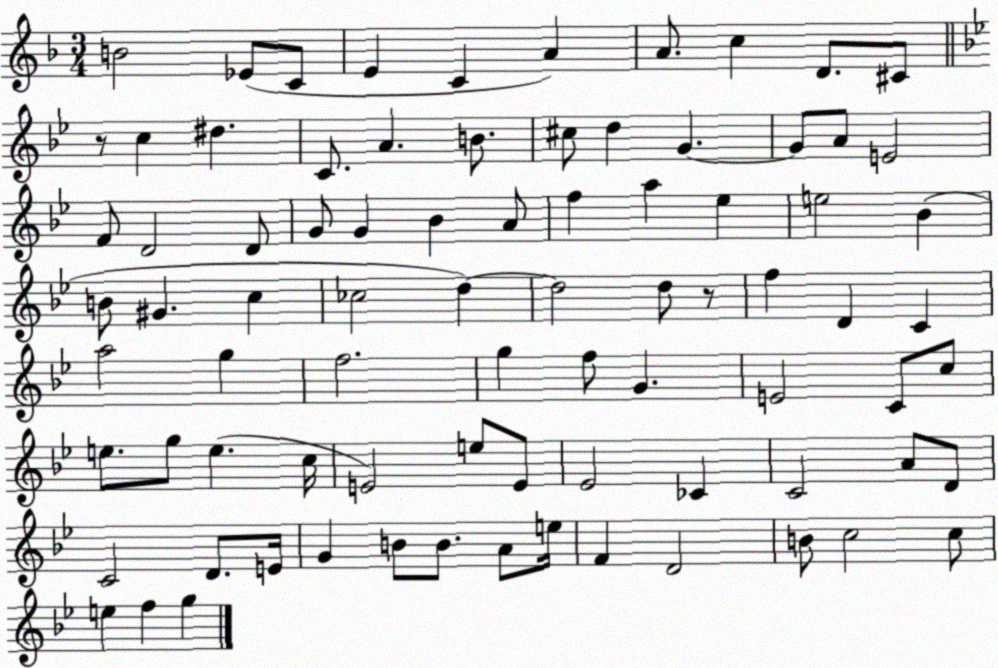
X:1
T:
M:3/4
L:1/8
K:F
=B4 (_E C | E2 C2 A2) | A3/2 c2 D3/2 ^C ||
K:Gm
z c2 ^d3 | C3/2 A3 =B3/2 | ^c d2 G3- | G A =E4 |
F D4 D | G G2 B2 A | f2 a2 e2 | =e4 (B2 |
=B ^G3 c2 | _c4 d2-) | d4 d z | f2 D2 C2 |
a4 g2 | f6 | g2 f G3 | =E4 C c |
=e3/2 g (=e3 c/2 | =E4) =e =E | E4 _C2 | C4 A D |
C4 D3/2 =E/2 | G2 =B =B3/2 A =e/2 | F2 D4 | =B c4 c |
=e2 f2 g2 |]